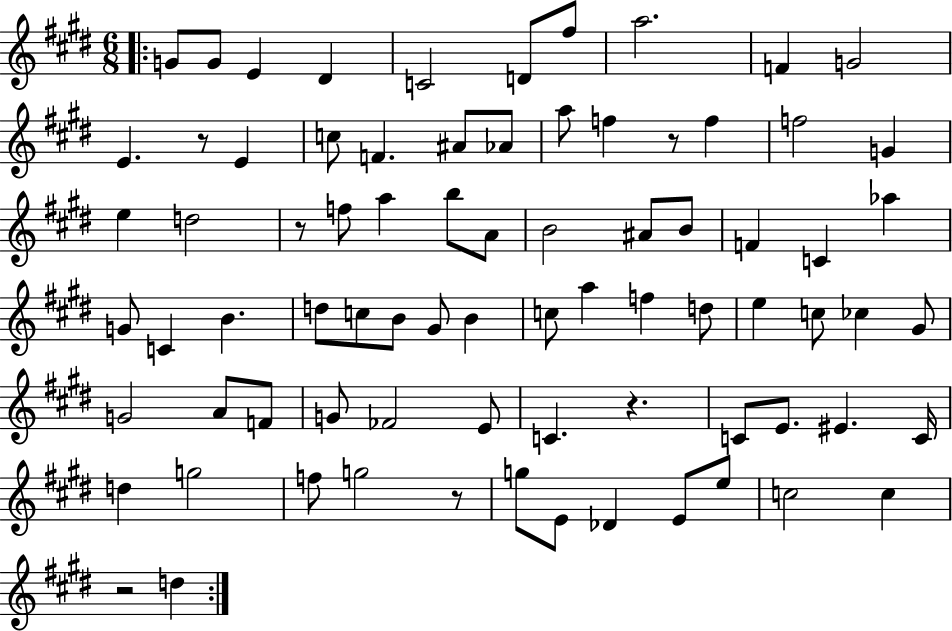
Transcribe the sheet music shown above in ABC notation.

X:1
T:
M:6/8
L:1/8
K:E
|: =G =G E2 D2 | =C4 =D f | a6 | =F2 =G4 |
E3 z E2 | =c =F3 ^A _A | a =f2 z =f2 | =f4 =G2 |
e2 =d4 | z =f a2 b A | B4 ^A B | =F2 =C2 _a2 |
=G =C2 B3 | =d =c B G B2 | =c a2 =f2 =d | e2 =c _c2 G |
=G4 A =F | =G _F4 E | =C3 z3 | =C E3/2 ^E3 =C/2 |
=d2 =g4 | =f =g4 z | =g E _D2 E e | =c4 =c2 |
z4 =d2 :|